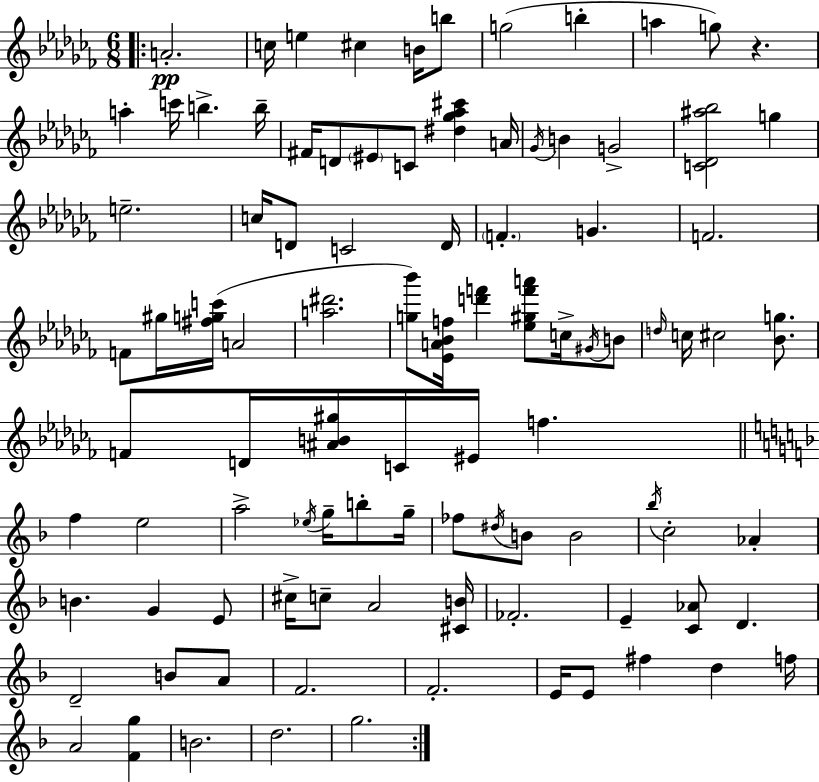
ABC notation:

X:1
T:
M:6/8
L:1/8
K:Abm
|: !pp!.=A6 | =c/2 =e2 ^c2 =B/2 =b | (=g4 .=b2 | =a2 =g) z3 |
.=a2 =c'/2 !accent!=b3 !tenuto!=b/2 | ^F/2 =D ^E =C [^dga^c']2 =A/2 | {/G/2} =B2 !accent!=G4 | [=CD^ab]4 =g2 |
!tenuto!=e6 | =c/2 =D =C4 =D/2 | .=F3 =G3 | =F6 |
=F ^g/2 ([^f=g=c']/2 =A4 | [=a^d']6 | [=gb']) [E=AB=f]/2 [=d'=f']2 [e^g=f'=a'] !accent!=c/2 {/^G/2} =B | {=d/2} =c/2 ^c4 [B=g]3/2 |
=F =D/2 [^A=B^g]/2 =C/2 ^E/2 =f3 ||
K:Dm
f2 e4 | !accent!a4 {/_e/2} !tenuto!g/2 .=b !tenuto!g/2 | _f {/^d/2} =B =B4 | {/b/2} .c4 ._A2 |
=B3 G2 E | !accent!^c/2 !tenuto!=c A4 [^C=B]/2 | ._F6 | !tenuto!E2 [C_A] D3 |
!tenuto!D4 =B A | F6 | .F6 | E/2 E ^f2 d2 =f/2 |
A4 [Fg]2 | =B6 | d6 | g6 :|